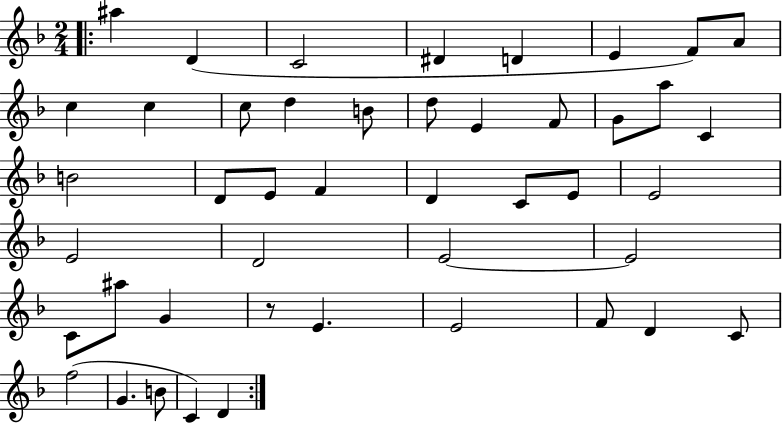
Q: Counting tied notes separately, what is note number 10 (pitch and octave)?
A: C5